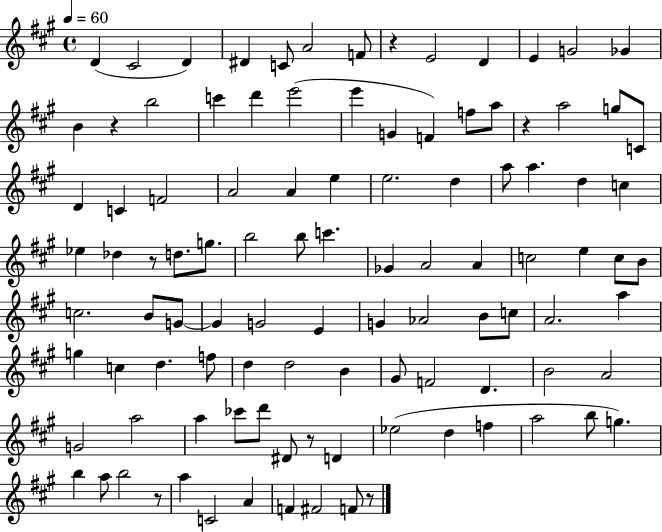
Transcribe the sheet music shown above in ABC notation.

X:1
T:
M:C
L:1/8
Q:1/4=60
K:A
(D2 C4 D2) | ^D2 =C A4 =F | z2 E4 D2 | E2 =G4 _G2 |
B2 z2 b4 | =c'2 d'2 (e'4 | e'2 =G2 =F2) =f a | z2 a4 =g =C |
D2 =C2 =F4 | A4 A2 e2 | e6 d2 | a a3 d2 =c2 |
_e2 _d2 z =d3/2 =g3/2 | b4 b =c'3 | _G2 A4 A2 | =c4 e2 =c B |
=c6 B =G- | =G2 =G4 E2 | =G2 _A4 B =c | A6 a2 |
=g2 =c2 d3 =f | d2 d4 B2 | G =F4 D3 | B4 A4 |
=G4 a4 | a2 _c' d' ^D z =D2 | (_e4 d2 =f2 | a4 b =g3) |
b2 a b4 z | a2 =C4 A2 | =F2 ^F4 =F z |]